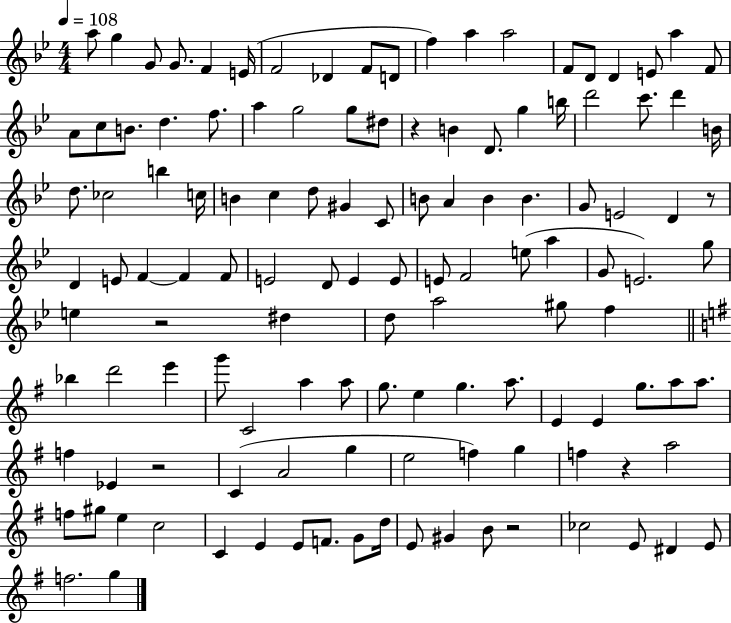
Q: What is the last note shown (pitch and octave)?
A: G5